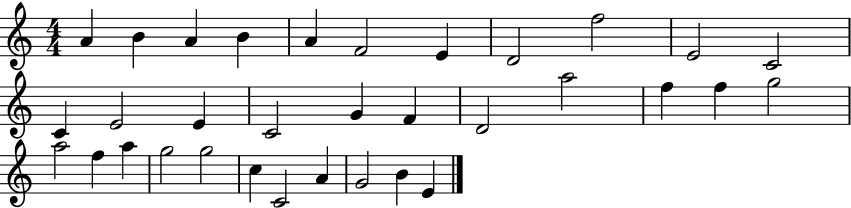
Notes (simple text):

A4/q B4/q A4/q B4/q A4/q F4/h E4/q D4/h F5/h E4/h C4/h C4/q E4/h E4/q C4/h G4/q F4/q D4/h A5/h F5/q F5/q G5/h A5/h F5/q A5/q G5/h G5/h C5/q C4/h A4/q G4/h B4/q E4/q